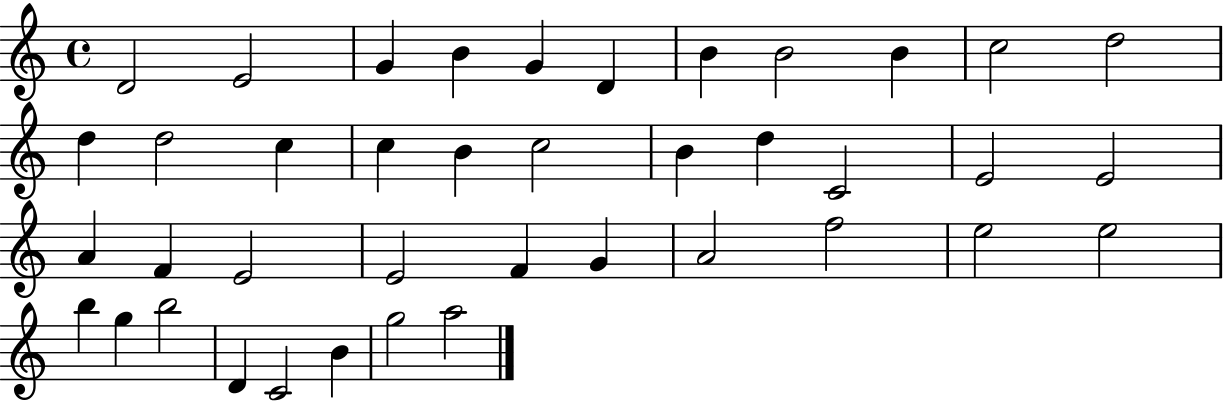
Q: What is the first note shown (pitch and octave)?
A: D4